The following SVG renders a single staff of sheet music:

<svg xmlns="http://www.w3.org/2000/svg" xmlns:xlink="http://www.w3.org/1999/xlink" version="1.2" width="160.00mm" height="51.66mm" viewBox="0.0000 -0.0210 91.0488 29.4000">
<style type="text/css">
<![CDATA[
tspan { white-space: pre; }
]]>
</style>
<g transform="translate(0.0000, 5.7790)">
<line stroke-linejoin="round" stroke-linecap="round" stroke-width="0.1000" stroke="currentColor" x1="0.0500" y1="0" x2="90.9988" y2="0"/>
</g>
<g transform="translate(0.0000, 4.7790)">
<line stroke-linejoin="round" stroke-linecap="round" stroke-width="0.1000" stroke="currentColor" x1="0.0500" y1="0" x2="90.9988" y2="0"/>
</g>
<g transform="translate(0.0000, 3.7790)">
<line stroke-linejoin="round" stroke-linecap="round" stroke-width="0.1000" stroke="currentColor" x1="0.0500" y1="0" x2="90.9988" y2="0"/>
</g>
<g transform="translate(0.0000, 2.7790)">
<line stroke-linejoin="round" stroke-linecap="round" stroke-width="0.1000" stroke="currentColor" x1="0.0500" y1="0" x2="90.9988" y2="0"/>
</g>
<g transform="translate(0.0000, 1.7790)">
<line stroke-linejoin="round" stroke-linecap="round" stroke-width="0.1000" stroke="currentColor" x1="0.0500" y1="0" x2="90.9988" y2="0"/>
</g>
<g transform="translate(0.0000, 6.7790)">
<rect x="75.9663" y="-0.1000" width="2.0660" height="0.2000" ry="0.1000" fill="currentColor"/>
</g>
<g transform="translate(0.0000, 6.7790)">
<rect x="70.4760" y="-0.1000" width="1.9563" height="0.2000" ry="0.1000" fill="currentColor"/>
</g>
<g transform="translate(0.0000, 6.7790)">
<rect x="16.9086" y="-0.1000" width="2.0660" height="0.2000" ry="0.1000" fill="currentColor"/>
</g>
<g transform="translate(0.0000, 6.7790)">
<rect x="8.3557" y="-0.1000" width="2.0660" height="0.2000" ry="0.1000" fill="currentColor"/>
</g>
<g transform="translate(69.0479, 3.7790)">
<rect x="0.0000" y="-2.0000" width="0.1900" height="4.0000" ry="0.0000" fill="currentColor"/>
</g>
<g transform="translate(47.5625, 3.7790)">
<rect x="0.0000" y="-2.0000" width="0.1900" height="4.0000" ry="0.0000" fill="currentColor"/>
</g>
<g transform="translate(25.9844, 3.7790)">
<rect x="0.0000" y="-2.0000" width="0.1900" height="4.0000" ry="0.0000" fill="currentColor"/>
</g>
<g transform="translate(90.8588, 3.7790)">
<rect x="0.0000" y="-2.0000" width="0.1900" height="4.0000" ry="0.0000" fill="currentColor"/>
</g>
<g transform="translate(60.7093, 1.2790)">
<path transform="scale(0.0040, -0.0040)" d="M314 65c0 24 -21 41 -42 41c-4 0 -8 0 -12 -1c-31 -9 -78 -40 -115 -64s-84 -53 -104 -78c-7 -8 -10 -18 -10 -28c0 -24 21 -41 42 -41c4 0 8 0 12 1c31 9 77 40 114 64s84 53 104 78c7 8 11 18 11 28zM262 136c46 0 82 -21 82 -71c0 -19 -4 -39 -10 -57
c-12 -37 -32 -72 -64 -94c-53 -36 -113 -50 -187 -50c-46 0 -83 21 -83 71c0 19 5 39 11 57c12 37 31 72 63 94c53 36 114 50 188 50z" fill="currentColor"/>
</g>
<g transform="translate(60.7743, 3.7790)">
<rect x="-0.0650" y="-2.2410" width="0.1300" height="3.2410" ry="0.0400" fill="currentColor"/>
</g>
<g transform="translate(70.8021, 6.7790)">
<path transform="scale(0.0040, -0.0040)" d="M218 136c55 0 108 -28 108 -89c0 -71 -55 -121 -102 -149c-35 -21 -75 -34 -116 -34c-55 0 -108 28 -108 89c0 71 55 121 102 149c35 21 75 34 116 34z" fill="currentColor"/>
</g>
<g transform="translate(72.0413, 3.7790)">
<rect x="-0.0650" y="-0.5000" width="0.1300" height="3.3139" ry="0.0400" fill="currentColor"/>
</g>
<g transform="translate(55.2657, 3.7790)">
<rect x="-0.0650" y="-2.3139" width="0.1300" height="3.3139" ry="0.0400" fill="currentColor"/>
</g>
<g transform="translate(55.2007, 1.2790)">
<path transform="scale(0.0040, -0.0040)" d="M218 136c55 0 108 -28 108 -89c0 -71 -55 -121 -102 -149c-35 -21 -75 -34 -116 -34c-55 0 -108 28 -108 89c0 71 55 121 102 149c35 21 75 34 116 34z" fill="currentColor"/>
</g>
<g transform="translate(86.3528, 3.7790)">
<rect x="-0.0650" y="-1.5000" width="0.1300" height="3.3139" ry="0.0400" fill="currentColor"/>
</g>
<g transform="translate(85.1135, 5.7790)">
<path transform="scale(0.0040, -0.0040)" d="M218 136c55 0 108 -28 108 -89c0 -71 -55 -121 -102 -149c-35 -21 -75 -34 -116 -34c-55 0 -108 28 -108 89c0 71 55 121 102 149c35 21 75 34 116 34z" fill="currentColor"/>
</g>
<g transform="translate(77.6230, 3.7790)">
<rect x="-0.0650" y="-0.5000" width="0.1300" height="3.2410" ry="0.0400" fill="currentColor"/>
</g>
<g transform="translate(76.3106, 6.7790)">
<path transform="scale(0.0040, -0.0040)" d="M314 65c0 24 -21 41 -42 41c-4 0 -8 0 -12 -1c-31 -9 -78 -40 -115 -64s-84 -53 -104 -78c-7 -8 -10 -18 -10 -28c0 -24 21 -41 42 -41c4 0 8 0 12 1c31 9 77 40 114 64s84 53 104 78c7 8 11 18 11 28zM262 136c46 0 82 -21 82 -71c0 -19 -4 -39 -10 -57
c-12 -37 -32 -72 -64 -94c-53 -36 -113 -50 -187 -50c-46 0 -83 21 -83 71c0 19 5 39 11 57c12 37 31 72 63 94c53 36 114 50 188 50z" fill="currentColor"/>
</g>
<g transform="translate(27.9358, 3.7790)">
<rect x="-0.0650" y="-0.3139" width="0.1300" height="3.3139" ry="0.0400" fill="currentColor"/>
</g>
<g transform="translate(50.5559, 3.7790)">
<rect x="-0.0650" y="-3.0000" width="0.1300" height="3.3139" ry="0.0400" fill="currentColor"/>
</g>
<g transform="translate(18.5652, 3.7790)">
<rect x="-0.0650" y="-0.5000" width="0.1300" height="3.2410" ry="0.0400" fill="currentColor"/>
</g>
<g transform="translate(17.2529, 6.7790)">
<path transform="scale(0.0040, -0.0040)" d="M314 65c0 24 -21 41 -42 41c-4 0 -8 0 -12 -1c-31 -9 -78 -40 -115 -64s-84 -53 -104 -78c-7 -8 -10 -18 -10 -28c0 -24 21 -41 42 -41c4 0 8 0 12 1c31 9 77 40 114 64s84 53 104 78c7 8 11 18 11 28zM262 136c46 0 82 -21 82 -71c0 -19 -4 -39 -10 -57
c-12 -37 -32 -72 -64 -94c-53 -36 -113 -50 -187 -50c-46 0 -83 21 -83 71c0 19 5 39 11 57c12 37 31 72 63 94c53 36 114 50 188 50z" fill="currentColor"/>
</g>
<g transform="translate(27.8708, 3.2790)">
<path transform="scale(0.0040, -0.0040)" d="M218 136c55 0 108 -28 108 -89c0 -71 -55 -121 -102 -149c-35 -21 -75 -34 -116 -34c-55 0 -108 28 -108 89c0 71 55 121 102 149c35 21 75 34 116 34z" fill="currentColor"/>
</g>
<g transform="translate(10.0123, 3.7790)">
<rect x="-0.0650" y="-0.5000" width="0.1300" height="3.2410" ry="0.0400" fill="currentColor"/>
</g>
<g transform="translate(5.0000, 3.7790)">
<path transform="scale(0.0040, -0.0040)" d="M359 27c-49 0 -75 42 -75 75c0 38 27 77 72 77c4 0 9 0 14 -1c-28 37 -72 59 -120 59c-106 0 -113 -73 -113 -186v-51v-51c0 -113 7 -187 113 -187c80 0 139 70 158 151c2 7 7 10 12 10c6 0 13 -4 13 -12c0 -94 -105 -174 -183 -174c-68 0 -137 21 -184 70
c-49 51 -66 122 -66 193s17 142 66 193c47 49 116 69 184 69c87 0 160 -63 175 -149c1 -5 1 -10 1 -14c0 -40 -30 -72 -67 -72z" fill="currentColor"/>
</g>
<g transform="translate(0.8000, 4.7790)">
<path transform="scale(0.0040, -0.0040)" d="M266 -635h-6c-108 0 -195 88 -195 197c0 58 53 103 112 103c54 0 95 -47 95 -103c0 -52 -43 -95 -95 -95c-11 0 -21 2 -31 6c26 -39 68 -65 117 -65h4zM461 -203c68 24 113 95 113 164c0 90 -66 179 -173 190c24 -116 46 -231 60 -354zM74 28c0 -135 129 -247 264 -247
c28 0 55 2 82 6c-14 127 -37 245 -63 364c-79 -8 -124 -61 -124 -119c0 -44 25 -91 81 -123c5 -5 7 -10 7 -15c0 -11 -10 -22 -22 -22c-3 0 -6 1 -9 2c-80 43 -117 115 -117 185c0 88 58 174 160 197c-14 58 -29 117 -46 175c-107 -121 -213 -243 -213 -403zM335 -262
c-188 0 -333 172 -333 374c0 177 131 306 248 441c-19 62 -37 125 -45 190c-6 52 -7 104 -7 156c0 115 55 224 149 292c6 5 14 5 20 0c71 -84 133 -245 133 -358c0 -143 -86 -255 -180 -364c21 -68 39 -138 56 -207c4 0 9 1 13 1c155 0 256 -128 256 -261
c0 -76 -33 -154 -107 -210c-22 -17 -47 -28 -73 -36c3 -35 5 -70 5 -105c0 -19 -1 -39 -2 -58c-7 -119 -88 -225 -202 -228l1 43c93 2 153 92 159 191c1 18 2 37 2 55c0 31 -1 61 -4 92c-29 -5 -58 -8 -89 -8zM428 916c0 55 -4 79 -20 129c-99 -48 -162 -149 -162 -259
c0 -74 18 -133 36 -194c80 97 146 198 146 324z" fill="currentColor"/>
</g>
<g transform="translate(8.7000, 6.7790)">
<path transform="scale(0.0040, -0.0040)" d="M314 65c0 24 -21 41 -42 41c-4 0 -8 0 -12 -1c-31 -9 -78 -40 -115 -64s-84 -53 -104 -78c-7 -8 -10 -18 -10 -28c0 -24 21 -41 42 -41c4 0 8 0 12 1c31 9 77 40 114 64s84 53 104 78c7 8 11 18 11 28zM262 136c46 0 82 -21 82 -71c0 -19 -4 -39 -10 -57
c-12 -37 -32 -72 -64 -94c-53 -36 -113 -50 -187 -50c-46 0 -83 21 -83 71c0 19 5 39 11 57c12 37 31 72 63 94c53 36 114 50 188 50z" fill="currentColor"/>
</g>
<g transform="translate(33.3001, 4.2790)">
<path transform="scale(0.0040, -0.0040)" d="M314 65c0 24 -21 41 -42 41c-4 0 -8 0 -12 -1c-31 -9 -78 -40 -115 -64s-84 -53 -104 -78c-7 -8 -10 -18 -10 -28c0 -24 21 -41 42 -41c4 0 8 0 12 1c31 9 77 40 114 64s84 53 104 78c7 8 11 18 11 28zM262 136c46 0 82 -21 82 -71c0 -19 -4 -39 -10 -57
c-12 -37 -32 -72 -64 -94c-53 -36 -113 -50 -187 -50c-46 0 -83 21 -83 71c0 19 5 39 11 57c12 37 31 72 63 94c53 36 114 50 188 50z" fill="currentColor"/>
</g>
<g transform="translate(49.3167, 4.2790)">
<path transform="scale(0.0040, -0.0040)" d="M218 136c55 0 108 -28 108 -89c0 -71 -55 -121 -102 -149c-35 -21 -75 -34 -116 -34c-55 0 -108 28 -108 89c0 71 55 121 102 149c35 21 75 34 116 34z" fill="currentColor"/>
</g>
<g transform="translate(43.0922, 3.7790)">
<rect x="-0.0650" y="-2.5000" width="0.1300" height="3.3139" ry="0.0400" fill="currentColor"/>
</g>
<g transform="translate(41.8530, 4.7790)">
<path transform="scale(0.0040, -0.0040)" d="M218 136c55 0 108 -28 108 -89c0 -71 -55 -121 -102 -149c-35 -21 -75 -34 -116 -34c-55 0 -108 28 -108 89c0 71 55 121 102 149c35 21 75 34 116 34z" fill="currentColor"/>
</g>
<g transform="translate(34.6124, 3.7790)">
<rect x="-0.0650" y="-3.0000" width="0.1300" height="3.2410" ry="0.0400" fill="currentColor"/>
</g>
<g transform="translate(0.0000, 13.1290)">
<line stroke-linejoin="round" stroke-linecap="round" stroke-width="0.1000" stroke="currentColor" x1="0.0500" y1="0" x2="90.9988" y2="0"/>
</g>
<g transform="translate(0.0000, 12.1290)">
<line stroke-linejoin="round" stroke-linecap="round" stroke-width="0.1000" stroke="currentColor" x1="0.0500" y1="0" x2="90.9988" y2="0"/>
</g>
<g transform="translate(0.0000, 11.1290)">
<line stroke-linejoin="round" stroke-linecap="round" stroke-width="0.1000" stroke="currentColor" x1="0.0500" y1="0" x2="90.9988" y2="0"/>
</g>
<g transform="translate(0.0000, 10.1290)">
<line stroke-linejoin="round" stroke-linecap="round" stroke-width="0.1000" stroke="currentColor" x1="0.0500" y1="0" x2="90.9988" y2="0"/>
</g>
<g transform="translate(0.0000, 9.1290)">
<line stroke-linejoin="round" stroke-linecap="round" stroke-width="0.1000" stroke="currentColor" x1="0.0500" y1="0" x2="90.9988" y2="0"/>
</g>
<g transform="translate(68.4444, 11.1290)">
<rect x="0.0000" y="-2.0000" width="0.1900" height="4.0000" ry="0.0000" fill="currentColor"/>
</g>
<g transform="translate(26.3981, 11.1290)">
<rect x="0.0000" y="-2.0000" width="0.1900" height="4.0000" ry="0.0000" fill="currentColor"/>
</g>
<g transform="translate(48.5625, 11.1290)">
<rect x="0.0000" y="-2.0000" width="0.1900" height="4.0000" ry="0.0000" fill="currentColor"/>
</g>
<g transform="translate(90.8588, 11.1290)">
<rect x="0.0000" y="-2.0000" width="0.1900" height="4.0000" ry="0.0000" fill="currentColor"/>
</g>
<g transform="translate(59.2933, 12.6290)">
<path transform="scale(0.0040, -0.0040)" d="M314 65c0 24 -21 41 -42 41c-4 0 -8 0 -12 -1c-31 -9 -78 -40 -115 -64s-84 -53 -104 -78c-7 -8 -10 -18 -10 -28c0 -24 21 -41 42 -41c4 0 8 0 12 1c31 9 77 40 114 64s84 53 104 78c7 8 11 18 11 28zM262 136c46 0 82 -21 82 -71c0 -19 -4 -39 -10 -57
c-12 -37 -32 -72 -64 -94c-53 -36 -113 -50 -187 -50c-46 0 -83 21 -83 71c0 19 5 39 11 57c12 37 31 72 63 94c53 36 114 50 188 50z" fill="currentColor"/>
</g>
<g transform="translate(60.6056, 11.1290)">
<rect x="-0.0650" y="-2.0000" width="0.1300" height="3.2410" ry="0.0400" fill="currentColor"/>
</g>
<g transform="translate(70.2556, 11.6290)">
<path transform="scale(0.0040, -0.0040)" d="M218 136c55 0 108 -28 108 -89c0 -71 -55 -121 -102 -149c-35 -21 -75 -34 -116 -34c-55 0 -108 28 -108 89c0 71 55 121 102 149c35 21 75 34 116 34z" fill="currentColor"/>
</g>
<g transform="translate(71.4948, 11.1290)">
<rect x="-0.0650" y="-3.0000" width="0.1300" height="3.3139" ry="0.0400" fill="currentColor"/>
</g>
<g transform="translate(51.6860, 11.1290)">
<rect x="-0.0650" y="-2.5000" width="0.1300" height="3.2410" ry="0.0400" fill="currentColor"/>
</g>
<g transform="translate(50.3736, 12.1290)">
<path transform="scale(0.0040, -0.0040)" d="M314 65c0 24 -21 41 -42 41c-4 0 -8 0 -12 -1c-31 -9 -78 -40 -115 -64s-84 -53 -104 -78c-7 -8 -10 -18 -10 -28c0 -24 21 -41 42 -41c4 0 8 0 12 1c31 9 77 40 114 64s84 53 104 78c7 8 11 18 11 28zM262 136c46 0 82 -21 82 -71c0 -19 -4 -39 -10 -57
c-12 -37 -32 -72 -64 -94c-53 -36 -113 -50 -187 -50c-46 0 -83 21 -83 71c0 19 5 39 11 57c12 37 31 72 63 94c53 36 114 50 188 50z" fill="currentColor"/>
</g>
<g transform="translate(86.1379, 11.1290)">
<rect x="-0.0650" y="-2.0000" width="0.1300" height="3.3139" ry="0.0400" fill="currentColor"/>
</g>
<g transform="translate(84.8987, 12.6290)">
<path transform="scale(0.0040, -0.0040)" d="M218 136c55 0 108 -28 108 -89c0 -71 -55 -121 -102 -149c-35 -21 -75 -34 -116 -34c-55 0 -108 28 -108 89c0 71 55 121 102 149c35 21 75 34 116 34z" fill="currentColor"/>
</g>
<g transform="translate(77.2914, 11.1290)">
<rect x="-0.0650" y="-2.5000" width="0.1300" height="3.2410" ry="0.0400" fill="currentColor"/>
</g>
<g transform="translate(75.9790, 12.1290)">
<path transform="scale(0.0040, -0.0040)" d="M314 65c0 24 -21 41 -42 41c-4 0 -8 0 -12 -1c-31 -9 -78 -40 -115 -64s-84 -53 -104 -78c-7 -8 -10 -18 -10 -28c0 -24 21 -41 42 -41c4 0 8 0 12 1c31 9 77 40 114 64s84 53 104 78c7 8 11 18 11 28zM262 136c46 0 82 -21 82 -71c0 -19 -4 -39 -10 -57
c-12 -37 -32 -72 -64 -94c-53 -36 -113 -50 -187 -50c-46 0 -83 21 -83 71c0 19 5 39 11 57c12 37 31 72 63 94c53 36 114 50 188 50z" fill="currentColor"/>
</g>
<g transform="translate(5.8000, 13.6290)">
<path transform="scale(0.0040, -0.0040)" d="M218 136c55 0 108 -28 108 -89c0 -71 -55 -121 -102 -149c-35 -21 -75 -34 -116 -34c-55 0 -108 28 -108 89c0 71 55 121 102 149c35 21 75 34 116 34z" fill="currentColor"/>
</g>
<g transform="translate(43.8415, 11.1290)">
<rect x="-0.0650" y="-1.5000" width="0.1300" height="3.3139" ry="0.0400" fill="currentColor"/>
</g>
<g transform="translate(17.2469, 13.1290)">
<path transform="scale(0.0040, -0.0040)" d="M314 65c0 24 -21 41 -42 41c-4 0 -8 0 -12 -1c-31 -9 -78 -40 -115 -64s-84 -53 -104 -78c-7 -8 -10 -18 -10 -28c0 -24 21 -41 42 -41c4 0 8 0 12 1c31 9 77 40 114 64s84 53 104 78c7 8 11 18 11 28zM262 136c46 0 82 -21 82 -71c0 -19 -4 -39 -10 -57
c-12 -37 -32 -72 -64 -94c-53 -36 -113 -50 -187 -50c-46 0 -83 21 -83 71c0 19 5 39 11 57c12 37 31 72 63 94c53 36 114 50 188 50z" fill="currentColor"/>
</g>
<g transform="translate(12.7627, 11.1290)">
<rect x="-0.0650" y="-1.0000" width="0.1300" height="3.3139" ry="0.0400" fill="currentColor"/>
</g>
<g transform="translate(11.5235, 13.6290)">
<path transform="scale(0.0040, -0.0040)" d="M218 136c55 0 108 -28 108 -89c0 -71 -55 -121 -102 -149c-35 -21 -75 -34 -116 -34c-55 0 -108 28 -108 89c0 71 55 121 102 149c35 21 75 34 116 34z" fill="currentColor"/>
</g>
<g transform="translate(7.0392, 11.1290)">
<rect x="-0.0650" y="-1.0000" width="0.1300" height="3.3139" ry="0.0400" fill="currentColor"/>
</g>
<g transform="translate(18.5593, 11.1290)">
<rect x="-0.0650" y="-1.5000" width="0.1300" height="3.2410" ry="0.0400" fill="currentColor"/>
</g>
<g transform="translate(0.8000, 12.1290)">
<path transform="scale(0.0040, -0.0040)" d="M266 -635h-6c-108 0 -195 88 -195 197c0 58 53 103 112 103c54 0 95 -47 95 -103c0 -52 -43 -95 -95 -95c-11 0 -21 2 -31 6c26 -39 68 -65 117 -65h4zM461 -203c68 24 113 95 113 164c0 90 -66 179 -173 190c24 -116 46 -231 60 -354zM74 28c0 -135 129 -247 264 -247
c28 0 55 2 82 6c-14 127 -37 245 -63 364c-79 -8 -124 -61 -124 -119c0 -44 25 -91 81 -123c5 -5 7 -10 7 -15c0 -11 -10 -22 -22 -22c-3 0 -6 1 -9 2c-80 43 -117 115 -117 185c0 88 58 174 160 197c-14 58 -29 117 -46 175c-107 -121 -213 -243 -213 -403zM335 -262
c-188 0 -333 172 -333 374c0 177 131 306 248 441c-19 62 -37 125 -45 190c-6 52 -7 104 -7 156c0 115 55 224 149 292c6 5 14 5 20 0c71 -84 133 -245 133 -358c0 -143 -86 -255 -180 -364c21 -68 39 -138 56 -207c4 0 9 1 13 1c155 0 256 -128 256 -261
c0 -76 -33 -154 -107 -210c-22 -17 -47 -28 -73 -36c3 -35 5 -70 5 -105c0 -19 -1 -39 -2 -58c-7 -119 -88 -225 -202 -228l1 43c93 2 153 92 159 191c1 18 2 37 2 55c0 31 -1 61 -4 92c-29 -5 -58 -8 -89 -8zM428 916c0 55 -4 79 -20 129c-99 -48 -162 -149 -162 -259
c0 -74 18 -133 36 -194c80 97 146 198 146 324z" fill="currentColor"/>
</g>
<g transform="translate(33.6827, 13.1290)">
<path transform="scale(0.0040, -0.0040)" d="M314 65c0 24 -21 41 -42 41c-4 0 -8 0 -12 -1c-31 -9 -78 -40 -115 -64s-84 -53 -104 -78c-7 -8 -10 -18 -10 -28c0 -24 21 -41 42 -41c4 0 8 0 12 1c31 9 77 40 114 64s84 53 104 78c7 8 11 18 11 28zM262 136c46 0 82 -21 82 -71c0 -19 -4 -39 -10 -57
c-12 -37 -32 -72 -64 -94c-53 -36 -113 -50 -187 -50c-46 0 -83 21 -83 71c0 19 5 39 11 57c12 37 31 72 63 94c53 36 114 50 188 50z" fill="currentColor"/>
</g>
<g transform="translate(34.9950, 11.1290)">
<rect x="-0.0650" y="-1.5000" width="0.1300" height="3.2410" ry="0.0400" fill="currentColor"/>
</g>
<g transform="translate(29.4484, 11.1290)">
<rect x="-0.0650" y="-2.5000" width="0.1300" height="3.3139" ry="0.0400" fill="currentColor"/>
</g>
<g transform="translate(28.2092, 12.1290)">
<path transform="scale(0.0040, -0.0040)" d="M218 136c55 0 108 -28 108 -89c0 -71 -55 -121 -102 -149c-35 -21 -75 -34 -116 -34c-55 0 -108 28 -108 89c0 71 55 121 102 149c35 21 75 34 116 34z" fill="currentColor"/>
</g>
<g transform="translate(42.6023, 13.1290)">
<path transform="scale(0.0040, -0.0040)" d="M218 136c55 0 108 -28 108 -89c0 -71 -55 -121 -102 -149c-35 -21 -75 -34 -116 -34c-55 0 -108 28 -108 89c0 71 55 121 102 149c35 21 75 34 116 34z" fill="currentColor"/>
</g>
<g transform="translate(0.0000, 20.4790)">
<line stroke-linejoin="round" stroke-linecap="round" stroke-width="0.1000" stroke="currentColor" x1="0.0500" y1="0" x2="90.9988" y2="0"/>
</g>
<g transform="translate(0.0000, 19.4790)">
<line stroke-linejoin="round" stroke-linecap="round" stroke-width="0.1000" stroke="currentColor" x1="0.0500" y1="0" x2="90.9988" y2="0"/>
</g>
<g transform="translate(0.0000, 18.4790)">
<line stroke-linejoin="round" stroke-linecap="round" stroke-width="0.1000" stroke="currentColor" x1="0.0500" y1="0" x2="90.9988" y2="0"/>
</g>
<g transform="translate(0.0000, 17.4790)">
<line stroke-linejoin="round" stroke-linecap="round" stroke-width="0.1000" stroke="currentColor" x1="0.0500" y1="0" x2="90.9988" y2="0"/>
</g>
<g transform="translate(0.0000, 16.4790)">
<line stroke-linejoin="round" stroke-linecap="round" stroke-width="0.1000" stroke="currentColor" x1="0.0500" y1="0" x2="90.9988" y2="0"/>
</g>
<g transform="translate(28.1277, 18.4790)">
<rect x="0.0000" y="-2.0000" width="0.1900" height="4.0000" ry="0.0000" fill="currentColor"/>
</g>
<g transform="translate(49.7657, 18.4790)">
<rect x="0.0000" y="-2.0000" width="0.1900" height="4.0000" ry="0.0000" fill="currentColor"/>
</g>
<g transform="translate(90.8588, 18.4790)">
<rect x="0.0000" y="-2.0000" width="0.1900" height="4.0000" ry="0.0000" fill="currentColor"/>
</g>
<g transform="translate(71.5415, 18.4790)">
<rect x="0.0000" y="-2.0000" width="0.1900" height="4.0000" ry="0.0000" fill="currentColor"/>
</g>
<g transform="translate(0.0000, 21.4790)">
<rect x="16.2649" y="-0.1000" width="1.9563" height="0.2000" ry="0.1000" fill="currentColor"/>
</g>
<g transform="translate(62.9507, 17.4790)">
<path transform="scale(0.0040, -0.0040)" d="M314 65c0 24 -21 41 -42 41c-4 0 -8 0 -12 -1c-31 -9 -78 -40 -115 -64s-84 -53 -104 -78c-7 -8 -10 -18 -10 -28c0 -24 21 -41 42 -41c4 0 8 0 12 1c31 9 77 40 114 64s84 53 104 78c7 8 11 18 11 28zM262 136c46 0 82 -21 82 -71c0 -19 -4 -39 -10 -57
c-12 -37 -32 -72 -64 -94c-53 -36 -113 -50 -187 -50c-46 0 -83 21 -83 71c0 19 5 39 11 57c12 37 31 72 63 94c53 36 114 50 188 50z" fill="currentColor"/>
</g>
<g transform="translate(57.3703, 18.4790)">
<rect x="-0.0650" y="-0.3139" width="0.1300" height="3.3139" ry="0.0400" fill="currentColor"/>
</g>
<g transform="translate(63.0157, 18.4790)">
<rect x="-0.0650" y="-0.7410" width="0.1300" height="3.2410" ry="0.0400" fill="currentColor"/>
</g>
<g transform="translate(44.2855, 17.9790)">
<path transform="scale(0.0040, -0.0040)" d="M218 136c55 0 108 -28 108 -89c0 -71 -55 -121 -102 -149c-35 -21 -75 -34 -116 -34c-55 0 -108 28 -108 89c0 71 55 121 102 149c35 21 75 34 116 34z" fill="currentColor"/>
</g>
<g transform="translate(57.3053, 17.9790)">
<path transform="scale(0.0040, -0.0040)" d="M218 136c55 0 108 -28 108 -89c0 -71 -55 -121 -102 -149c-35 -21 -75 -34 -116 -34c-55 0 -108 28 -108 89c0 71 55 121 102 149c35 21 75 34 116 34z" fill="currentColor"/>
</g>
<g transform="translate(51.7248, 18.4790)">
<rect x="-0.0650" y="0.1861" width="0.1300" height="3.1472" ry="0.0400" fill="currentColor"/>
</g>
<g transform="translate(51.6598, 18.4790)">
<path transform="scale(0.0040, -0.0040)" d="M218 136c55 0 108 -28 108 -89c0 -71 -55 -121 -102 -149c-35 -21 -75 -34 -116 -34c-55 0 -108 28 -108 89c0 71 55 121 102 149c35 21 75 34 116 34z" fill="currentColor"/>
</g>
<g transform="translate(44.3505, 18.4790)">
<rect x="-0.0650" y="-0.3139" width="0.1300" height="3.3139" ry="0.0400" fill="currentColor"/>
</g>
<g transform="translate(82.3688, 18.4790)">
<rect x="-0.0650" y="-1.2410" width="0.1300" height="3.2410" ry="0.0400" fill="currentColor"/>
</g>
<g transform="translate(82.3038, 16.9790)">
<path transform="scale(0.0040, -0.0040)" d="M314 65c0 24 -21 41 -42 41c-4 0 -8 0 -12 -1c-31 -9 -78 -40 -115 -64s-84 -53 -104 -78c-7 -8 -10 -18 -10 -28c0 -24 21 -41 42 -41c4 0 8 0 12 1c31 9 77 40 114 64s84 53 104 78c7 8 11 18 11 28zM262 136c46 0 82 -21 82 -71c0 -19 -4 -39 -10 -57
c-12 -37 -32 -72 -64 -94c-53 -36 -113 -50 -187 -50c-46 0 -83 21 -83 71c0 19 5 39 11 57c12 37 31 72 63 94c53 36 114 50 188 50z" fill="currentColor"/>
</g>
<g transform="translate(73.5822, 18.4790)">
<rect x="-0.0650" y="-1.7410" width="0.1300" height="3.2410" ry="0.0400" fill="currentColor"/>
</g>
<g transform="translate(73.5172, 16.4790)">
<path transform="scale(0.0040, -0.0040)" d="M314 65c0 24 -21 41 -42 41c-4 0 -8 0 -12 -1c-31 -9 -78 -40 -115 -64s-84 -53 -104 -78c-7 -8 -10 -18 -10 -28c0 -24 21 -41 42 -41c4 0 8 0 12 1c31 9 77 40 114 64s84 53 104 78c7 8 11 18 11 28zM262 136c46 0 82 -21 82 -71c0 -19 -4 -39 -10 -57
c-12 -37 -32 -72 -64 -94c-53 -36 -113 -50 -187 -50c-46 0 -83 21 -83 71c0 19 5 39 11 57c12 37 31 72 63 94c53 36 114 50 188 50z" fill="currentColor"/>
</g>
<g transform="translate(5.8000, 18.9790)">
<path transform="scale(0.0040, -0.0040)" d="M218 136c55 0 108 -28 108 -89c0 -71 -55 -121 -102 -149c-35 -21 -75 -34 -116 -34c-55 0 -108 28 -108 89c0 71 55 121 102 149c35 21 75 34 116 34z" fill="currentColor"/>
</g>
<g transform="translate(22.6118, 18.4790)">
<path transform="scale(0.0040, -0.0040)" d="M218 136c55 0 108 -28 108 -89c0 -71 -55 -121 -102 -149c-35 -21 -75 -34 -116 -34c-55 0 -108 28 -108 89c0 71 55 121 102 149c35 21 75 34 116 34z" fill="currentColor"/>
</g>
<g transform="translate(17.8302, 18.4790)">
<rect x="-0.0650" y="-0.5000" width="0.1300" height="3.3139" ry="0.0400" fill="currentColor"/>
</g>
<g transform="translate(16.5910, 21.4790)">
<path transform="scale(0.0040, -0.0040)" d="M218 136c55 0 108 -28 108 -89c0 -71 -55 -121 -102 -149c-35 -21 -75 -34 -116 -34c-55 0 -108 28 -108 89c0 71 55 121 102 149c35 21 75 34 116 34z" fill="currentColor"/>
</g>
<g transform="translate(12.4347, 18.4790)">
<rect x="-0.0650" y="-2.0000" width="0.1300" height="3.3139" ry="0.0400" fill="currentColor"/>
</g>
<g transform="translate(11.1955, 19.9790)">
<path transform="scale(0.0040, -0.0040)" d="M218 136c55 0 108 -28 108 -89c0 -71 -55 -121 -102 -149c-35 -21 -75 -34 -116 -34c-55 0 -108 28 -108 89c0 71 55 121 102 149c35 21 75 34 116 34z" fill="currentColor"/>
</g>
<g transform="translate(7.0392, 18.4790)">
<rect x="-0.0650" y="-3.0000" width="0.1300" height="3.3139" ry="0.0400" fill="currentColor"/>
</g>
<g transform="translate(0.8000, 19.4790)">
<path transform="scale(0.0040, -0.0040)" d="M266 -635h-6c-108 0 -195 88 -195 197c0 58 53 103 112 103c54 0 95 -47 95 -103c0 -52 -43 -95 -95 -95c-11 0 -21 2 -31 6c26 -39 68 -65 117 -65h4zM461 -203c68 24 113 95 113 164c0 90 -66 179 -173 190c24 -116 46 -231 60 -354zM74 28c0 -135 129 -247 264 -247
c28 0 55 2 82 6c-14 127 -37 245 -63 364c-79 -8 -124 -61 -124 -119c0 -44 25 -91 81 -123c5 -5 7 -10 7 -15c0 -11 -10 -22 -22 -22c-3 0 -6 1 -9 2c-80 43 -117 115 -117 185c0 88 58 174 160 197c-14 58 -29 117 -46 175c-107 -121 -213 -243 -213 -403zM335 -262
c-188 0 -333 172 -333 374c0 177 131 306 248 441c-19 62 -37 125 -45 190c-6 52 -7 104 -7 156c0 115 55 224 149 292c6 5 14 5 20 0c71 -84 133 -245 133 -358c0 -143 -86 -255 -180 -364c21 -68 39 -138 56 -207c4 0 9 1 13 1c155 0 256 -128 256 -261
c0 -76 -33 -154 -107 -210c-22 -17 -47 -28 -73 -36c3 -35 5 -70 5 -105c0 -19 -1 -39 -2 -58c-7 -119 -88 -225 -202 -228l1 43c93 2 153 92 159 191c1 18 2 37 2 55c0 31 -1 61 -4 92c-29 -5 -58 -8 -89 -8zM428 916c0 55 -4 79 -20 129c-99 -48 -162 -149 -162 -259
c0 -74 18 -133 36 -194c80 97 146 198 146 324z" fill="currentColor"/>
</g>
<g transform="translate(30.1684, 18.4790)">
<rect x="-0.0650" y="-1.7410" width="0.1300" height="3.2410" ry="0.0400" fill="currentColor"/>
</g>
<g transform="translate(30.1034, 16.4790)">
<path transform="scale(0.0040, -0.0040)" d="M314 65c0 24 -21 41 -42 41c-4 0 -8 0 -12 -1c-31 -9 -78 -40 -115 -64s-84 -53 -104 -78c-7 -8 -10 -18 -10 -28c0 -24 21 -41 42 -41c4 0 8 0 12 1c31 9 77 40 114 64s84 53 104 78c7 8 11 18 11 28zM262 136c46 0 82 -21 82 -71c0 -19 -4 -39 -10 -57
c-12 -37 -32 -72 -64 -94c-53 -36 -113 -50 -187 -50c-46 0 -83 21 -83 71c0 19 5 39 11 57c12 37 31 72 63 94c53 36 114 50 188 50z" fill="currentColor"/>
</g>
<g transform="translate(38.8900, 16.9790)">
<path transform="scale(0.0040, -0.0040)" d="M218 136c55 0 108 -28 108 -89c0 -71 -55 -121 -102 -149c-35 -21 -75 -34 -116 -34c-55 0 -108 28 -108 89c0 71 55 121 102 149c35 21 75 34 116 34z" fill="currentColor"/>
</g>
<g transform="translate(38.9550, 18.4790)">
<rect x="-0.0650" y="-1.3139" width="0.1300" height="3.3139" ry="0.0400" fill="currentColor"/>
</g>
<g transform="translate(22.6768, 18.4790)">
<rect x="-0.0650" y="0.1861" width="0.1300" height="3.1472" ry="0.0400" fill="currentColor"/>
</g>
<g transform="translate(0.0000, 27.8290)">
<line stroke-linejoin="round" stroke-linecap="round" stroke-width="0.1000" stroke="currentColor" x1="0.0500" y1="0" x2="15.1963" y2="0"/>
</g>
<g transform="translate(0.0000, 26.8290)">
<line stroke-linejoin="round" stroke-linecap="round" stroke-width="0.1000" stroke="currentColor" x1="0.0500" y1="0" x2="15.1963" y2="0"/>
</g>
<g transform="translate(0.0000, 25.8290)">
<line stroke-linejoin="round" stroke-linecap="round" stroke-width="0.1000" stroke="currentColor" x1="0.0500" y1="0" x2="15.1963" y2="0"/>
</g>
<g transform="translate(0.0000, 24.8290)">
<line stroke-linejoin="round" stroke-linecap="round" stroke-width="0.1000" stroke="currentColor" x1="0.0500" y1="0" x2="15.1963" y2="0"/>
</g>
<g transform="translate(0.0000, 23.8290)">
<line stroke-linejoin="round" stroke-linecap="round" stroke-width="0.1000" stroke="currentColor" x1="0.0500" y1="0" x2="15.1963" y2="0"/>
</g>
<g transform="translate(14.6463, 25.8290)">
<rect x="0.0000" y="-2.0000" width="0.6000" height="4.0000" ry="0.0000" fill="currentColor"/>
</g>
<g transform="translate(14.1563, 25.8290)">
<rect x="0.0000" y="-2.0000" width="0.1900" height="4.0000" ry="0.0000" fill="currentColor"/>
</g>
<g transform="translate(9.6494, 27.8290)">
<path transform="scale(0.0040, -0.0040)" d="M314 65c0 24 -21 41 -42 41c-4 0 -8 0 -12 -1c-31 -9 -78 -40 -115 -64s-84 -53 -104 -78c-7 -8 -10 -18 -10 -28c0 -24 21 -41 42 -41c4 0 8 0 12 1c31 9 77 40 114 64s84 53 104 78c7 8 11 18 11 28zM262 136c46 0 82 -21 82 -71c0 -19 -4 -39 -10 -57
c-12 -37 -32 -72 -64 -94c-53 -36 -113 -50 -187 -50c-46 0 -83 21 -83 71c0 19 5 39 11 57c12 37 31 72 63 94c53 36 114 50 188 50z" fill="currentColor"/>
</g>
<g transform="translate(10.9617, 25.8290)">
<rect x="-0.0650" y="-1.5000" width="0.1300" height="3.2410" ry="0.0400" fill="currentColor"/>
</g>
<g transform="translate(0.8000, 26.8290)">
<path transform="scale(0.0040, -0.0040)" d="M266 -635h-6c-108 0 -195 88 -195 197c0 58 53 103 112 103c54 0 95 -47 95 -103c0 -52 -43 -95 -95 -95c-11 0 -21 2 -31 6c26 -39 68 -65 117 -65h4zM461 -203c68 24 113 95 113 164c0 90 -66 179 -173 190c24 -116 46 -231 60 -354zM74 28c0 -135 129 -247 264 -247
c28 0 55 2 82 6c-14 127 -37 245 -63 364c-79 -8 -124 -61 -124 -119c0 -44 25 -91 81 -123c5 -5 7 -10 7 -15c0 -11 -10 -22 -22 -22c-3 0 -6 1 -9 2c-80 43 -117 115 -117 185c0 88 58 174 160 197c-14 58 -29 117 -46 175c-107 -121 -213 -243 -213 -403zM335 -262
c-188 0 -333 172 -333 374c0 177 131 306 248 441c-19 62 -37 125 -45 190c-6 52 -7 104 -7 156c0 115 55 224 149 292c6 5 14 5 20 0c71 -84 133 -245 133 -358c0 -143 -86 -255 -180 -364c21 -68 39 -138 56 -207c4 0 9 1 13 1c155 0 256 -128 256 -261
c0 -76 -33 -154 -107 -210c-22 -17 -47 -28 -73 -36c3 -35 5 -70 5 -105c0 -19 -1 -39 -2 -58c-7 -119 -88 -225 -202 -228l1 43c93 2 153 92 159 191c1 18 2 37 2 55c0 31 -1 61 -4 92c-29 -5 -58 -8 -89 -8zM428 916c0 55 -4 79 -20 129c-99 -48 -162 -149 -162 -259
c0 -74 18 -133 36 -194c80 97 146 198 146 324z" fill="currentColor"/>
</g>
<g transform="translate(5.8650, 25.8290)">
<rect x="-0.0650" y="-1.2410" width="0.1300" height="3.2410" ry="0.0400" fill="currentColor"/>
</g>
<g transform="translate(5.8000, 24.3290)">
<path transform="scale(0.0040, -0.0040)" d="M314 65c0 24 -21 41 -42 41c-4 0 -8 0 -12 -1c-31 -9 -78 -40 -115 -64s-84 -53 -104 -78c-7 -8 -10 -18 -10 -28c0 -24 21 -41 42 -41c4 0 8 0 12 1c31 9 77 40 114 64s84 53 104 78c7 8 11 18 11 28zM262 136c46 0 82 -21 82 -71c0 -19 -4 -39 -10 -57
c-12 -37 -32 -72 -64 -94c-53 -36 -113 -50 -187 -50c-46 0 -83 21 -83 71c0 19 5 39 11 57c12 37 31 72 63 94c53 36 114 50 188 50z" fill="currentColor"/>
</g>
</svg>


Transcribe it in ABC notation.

X:1
T:
M:C
L:1/8
K:C
C4 C4 | c2 A4 G2 | A2 g2 g4 | C2 C4 E2 |
D2 D2 E4 | G2 E4 E2 | G4 F4 | A2 G4 F2 |
A2 F2 C2 B2 | f4 e2 c2 | B2 c2 d4 | f4 e4 |
e4 E4 |]